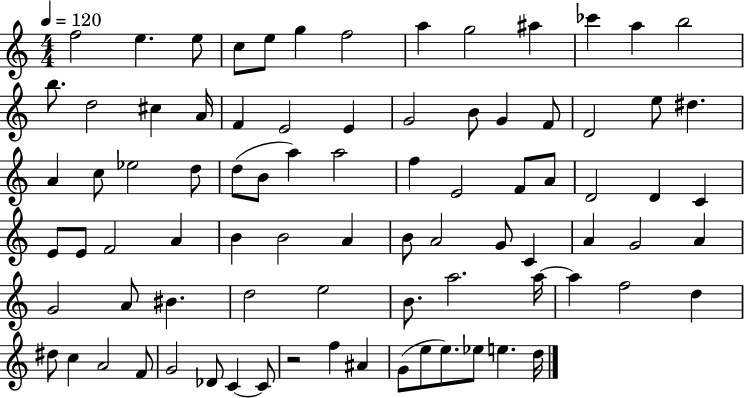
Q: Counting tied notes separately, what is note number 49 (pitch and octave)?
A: A4